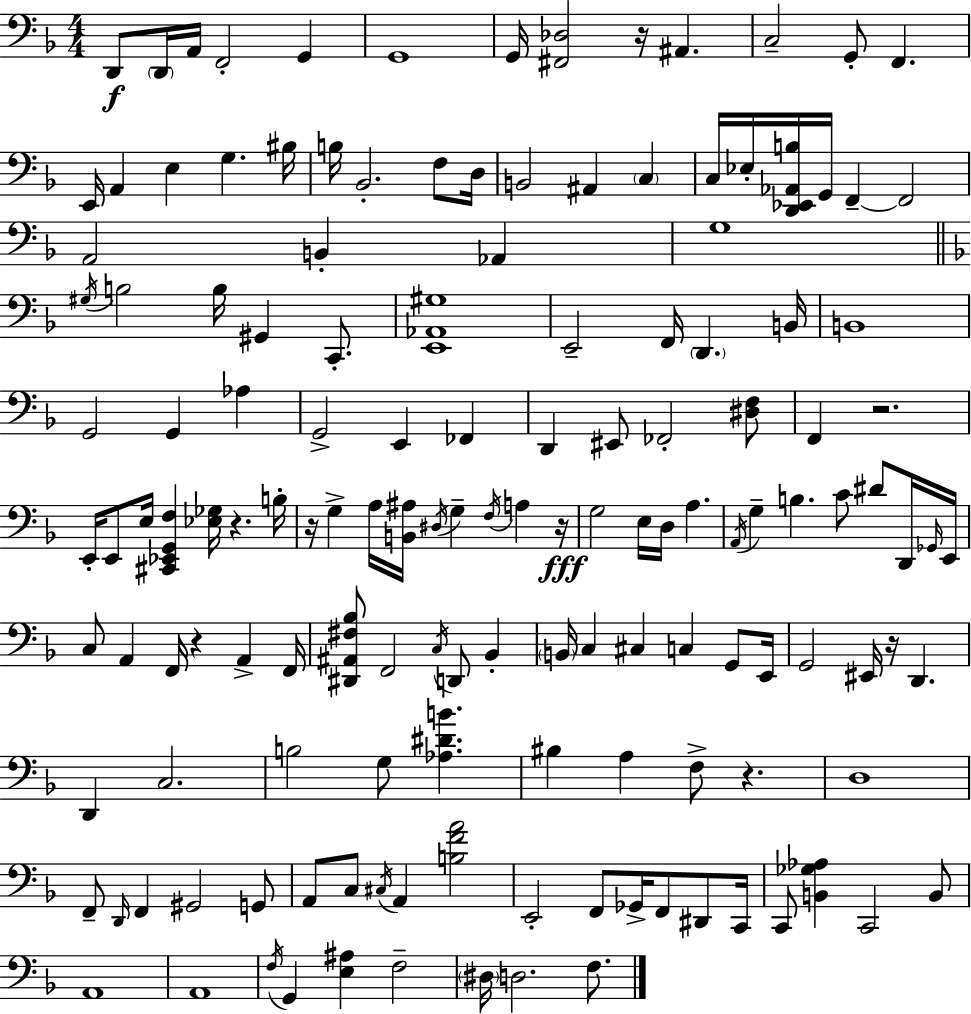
X:1
T:
M:4/4
L:1/8
K:F clef=bass
!f!D,, D,,/2 A,,/2 .F,,4 G,,2 | G,,8 | G,,/2 [^F,,_D,]4 z/2 ^A,,3 | !tenuto!C,4 .G,, F,,3 |
E,,/2 A,,2 E,2 G,3 ^B,/2 | =B,/2 ._B,,6 F, D,/2 | =B,,4 ^A,,2 C,2 | C,/2 ._E,/2 [D,,_E,,_A,,=B,]/2 G,,/2 !tenuto!F,,2- F,,4 |
A,,4 .=B,,2 _A,,2 | G,8 ||
K:F clef=bass
{/^G,/2} =B,4 =B,/2 ^G,,2 .C,,3/2 | [E,,_A,,^G,]8 | !tenuto!E,,4 F,,/2 D,,3 =B,,/2 | =B,,8 |
G,,4 G,,2 _A,2 | !accent!G,,4 E,,2 _F,,2 | D,,2 ^E,, ._F,,4 [^D,=F,] | F,,2 z6 |
.E,,/2 E,, E,/2 [^C,,_E,,G,,F,]2 [_E,_G,]/2 z3 .=B,/2 | z/2 !accent!G,2 A,/2 [=B,,^A,]/2 {/^D,/2} !tenuto!G,2 {/F,/2} =A,2 !fff!z/2 | G,4 E,/2 D,/2 A,3 | {/A,,/2} !tenuto!G,2 =B,3 C ^D =D,,/2 {_G,,/2} E,,/2 |
C, A,,2 F,,/2 z2 !accent!A,,2 F,,/2 | [^D,,^A,,^F,B,] =F,,4 {/C,/2} =D,, .B,,2 | =B,,/2 C,2 ^C,2 =C,2 G,, E,,/2 | G,,4 ^E,,/2 z/2 D,,3 |
D,,2 C,6 | =B,4 G, [_A,^D=B]3 | ^B,2 A,2 !accent!F, z3 | D,8 |
!tenuto!F,, {D,,/2} F,,2 ^G,,4 =G,, | A,, C, {/^C,/2} A,,2 [=B,FA]4 | .E,,4 F,, !accent!_G,,/2 F,, ^D,, C,,/2 | C,, [=B,,_G,_A,]2 C,,4 =B,, |
A,,8 | A,,8 | {/F,/2} G,,2 [E,^A,]2 !tenuto!F,4 | ^D,/2 =D,6 F,3/2 |]